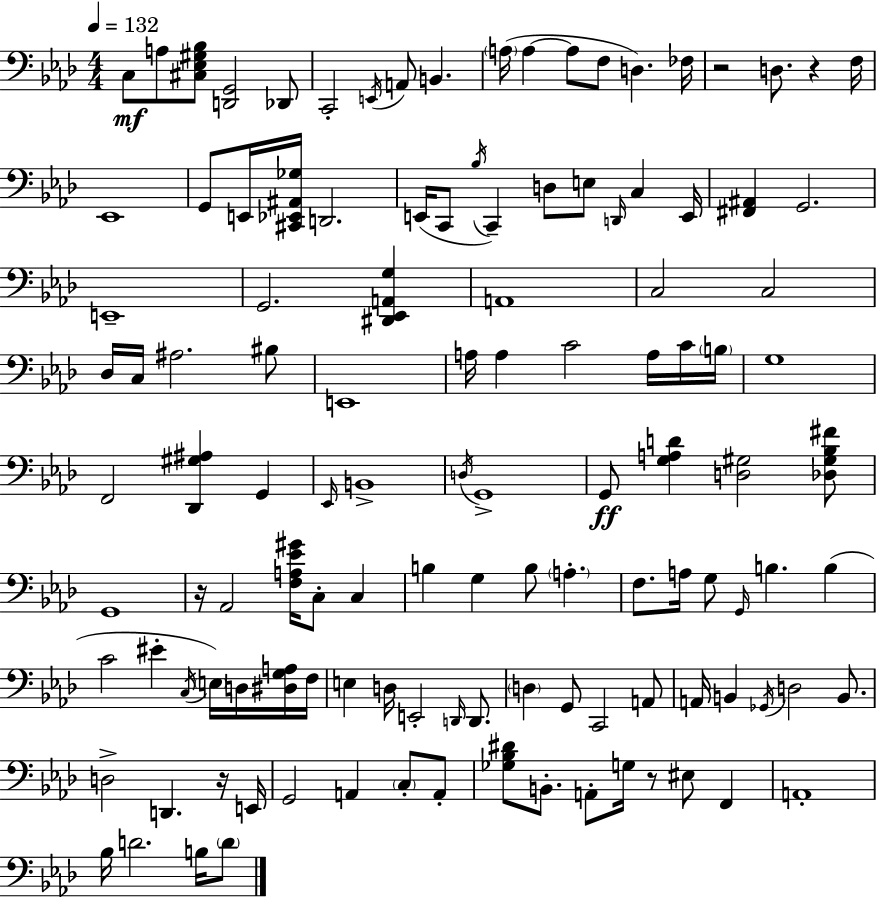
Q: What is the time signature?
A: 4/4